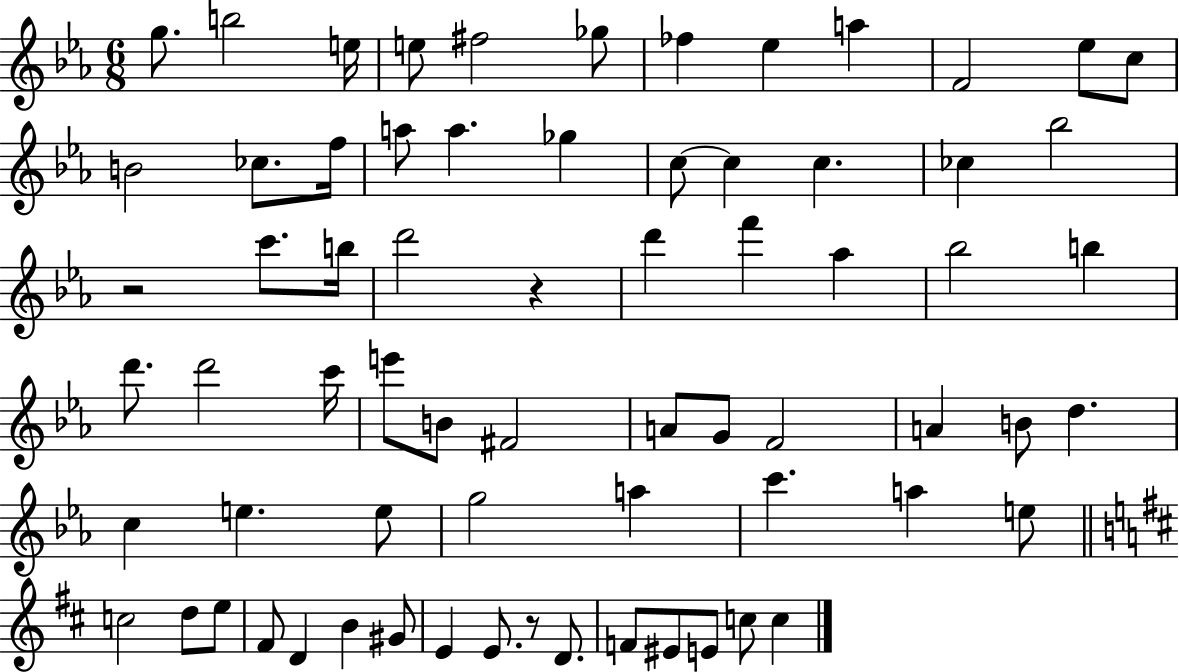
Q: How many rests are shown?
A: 3